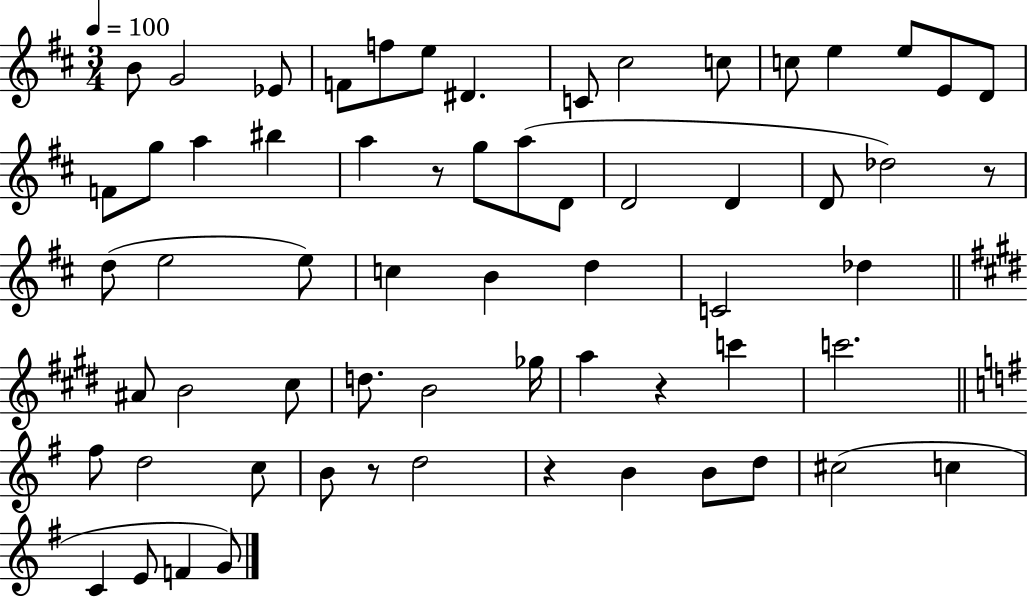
{
  \clef treble
  \numericTimeSignature
  \time 3/4
  \key d \major
  \tempo 4 = 100
  b'8 g'2 ees'8 | f'8 f''8 e''8 dis'4. | c'8 cis''2 c''8 | c''8 e''4 e''8 e'8 d'8 | \break f'8 g''8 a''4 bis''4 | a''4 r8 g''8 a''8( d'8 | d'2 d'4 | d'8 des''2) r8 | \break d''8( e''2 e''8) | c''4 b'4 d''4 | c'2 des''4 | \bar "||" \break \key e \major ais'8 b'2 cis''8 | d''8. b'2 ges''16 | a''4 r4 c'''4 | c'''2. | \break \bar "||" \break \key g \major fis''8 d''2 c''8 | b'8 r8 d''2 | r4 b'4 b'8 d''8 | cis''2( c''4 | \break c'4 e'8 f'4 g'8) | \bar "|."
}